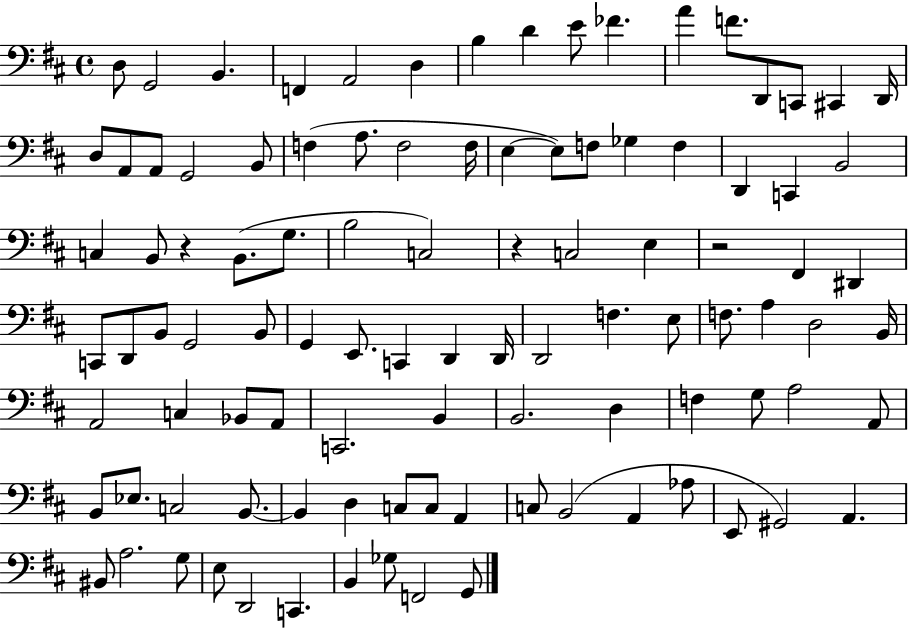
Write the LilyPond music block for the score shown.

{
  \clef bass
  \time 4/4
  \defaultTimeSignature
  \key d \major
  d8 g,2 b,4. | f,4 a,2 d4 | b4 d'4 e'8 fes'4. | a'4 f'8. d,8 c,8 cis,4 d,16 | \break d8 a,8 a,8 g,2 b,8 | f4( a8. f2 f16 | e4~ e8) f8 ges4 f4 | d,4 c,4 b,2 | \break c4 b,8 r4 b,8.( g8. | b2 c2) | r4 c2 e4 | r2 fis,4 dis,4 | \break c,8 d,8 b,8 g,2 b,8 | g,4 e,8. c,4 d,4 d,16 | d,2 f4. e8 | f8. a4 d2 b,16 | \break a,2 c4 bes,8 a,8 | c,2. b,4 | b,2. d4 | f4 g8 a2 a,8 | \break b,8 ees8. c2 b,8.~ | b,4 d4 c8 c8 a,4 | c8 b,2( a,4 aes8 | e,8 gis,2) a,4. | \break bis,8 a2. g8 | e8 d,2 c,4. | b,4 ges8 f,2 g,8 | \bar "|."
}